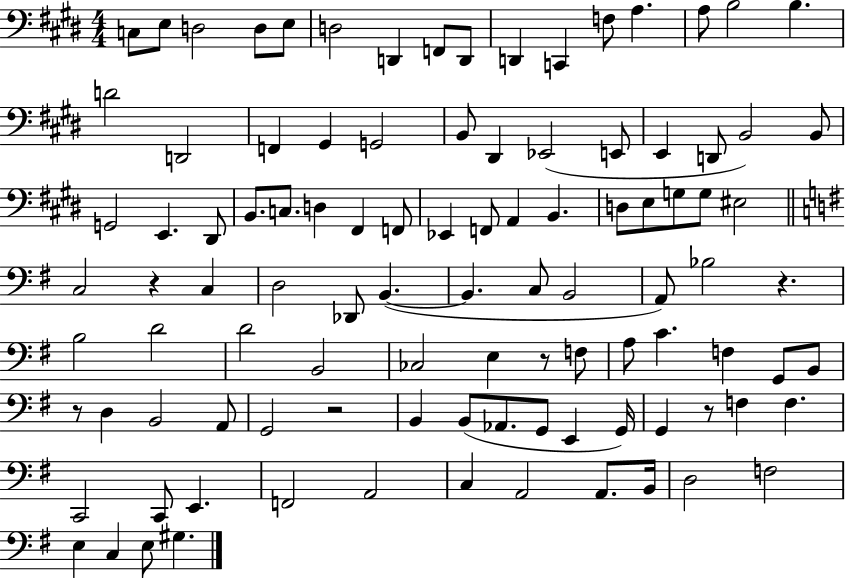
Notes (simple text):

C3/e E3/e D3/h D3/e E3/e D3/h D2/q F2/e D2/e D2/q C2/q F3/e A3/q. A3/e B3/h B3/q. D4/h D2/h F2/q G#2/q G2/h B2/e D#2/q Eb2/h E2/e E2/q D2/e B2/h B2/e G2/h E2/q. D#2/e B2/e. C3/e. D3/q F#2/q F2/e Eb2/q F2/e A2/q B2/q. D3/e E3/e G3/e G3/e E#3/h C3/h R/q C3/q D3/h Db2/e B2/q. B2/q. C3/e B2/h A2/e Bb3/h R/q. B3/h D4/h D4/h B2/h Cb3/h E3/q R/e F3/e A3/e C4/q. F3/q G2/e B2/e R/e D3/q B2/h A2/e G2/h R/h B2/q B2/e Ab2/e. G2/e E2/q G2/s G2/q R/e F3/q F3/q. C2/h C2/e E2/q. F2/h A2/h C3/q A2/h A2/e. B2/s D3/h F3/h E3/q C3/q E3/e G#3/q.